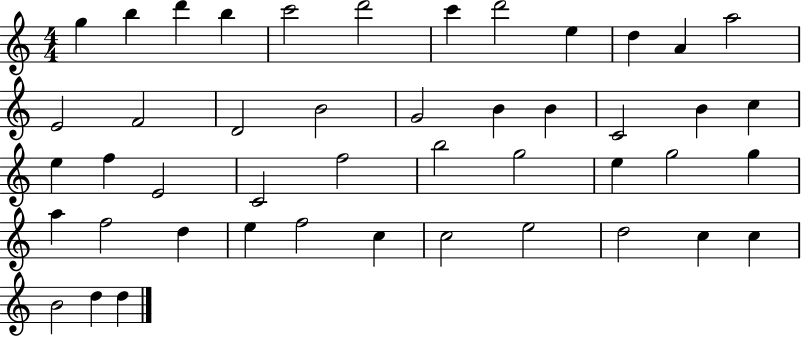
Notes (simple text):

G5/q B5/q D6/q B5/q C6/h D6/h C6/q D6/h E5/q D5/q A4/q A5/h E4/h F4/h D4/h B4/h G4/h B4/q B4/q C4/h B4/q C5/q E5/q F5/q E4/h C4/h F5/h B5/h G5/h E5/q G5/h G5/q A5/q F5/h D5/q E5/q F5/h C5/q C5/h E5/h D5/h C5/q C5/q B4/h D5/q D5/q